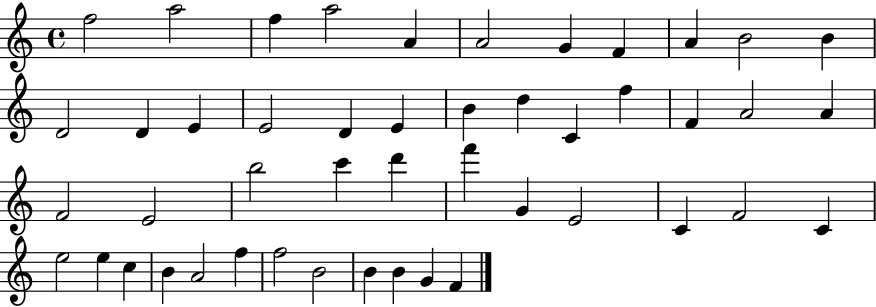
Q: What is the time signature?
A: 4/4